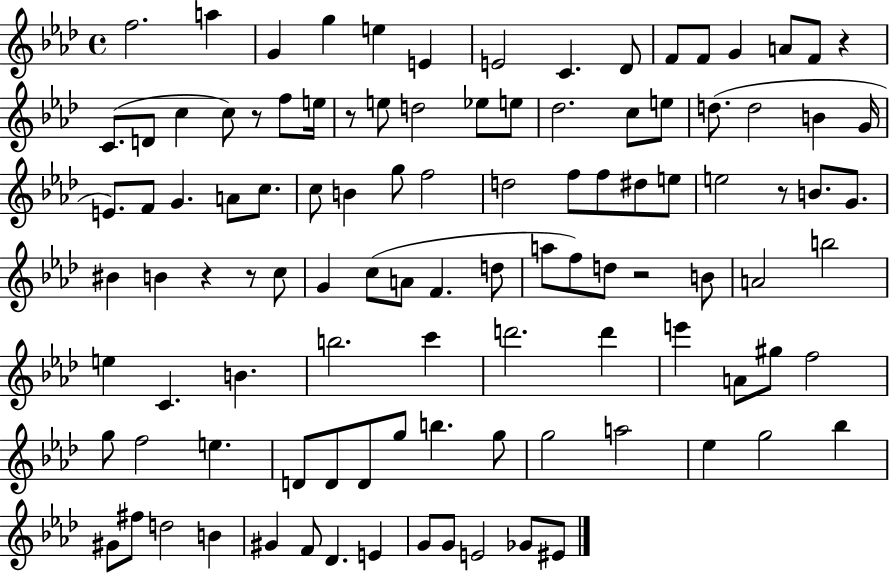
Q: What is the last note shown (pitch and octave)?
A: E#4